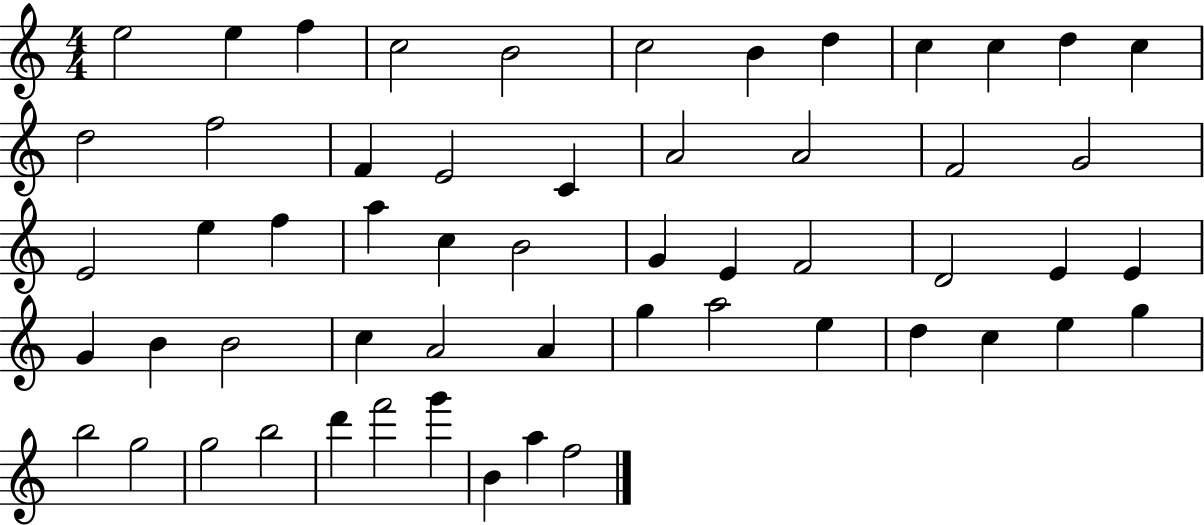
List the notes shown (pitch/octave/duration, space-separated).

E5/h E5/q F5/q C5/h B4/h C5/h B4/q D5/q C5/q C5/q D5/q C5/q D5/h F5/h F4/q E4/h C4/q A4/h A4/h F4/h G4/h E4/h E5/q F5/q A5/q C5/q B4/h G4/q E4/q F4/h D4/h E4/q E4/q G4/q B4/q B4/h C5/q A4/h A4/q G5/q A5/h E5/q D5/q C5/q E5/q G5/q B5/h G5/h G5/h B5/h D6/q F6/h G6/q B4/q A5/q F5/h